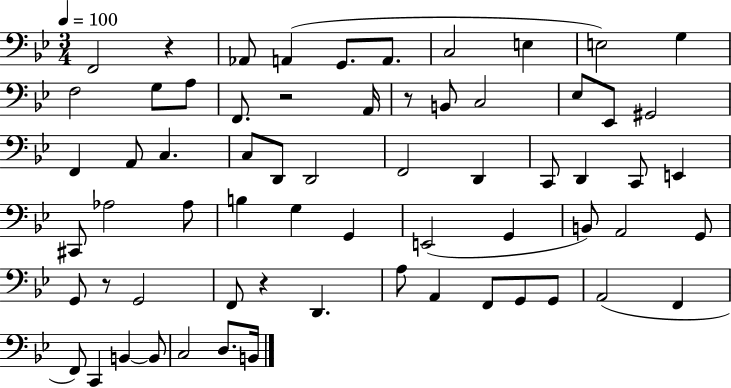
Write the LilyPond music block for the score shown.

{
  \clef bass
  \numericTimeSignature
  \time 3/4
  \key bes \major
  \tempo 4 = 100
  f,2 r4 | aes,8 a,4( g,8. a,8. | c2 e4 | e2) g4 | \break f2 g8 a8 | f,8. r2 a,16 | r8 b,8 c2 | ees8 ees,8 gis,2 | \break f,4 a,8 c4. | c8 d,8 d,2 | f,2 d,4 | c,8 d,4 c,8 e,4 | \break cis,8 aes2 aes8 | b4 g4 g,4 | e,2( g,4 | b,8) a,2 g,8 | \break g,8 r8 g,2 | f,8 r4 d,4. | a8 a,4 f,8 g,8 g,8 | a,2( f,4 | \break f,8) c,4 b,4~ b,8 | c2 d8. b,16 | \bar "|."
}